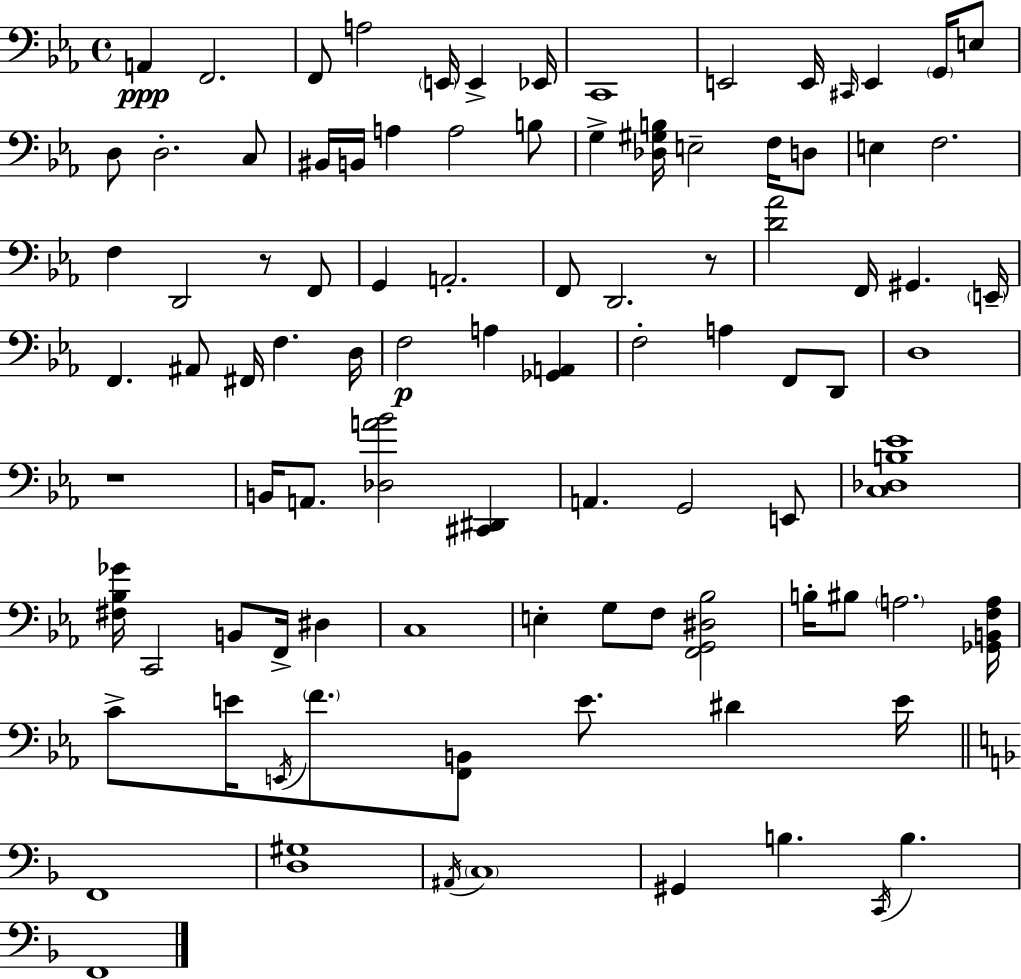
A2/q F2/h. F2/e A3/h E2/s E2/q Eb2/s C2/w E2/h E2/s {C#2/s} E2/q G2/s E3/e D3/e D3/h. C3/e B#2/s B2/s A3/q A3/h B3/e G3/q [Db3,G#3,B3]/s E3/h F3/s D3/e E3/q F3/h. F3/q D2/h R/e F2/e G2/q A2/h. F2/e D2/h. R/e [D4,Ab4]/h F2/s G#2/q. E2/s F2/q. A#2/e F#2/s F3/q. D3/s F3/h A3/q [Gb2,A2]/q F3/h A3/q F2/e D2/e D3/w R/w B2/s A2/e. [Db3,A4,Bb4]/h [C#2,D#2]/q A2/q. G2/h E2/e [C3,Db3,B3,Eb4]/w [F#3,Bb3,Gb4]/s C2/h B2/e F2/s D#3/q C3/w E3/q G3/e F3/e [F2,G2,D#3,Bb3]/h B3/s B#3/e A3/h. [Gb2,B2,F3,A3]/s C4/e E4/s {E2/s} F4/e. [F2,B2]/e E4/e. D#4/q E4/s F2/w [D3,G#3]/w {A#2/s} C3/w G#2/q B3/q. {C2/s} B3/q. F2/w